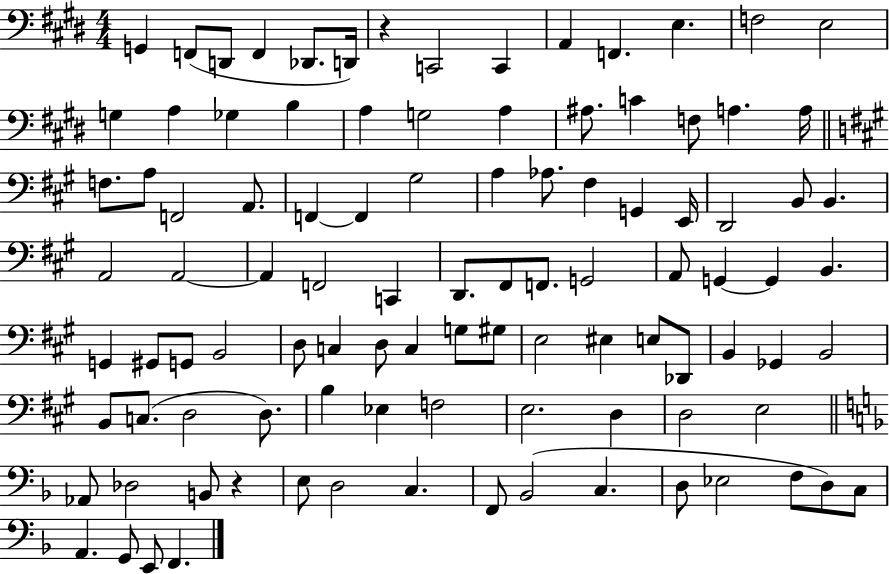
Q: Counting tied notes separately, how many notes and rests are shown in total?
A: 101